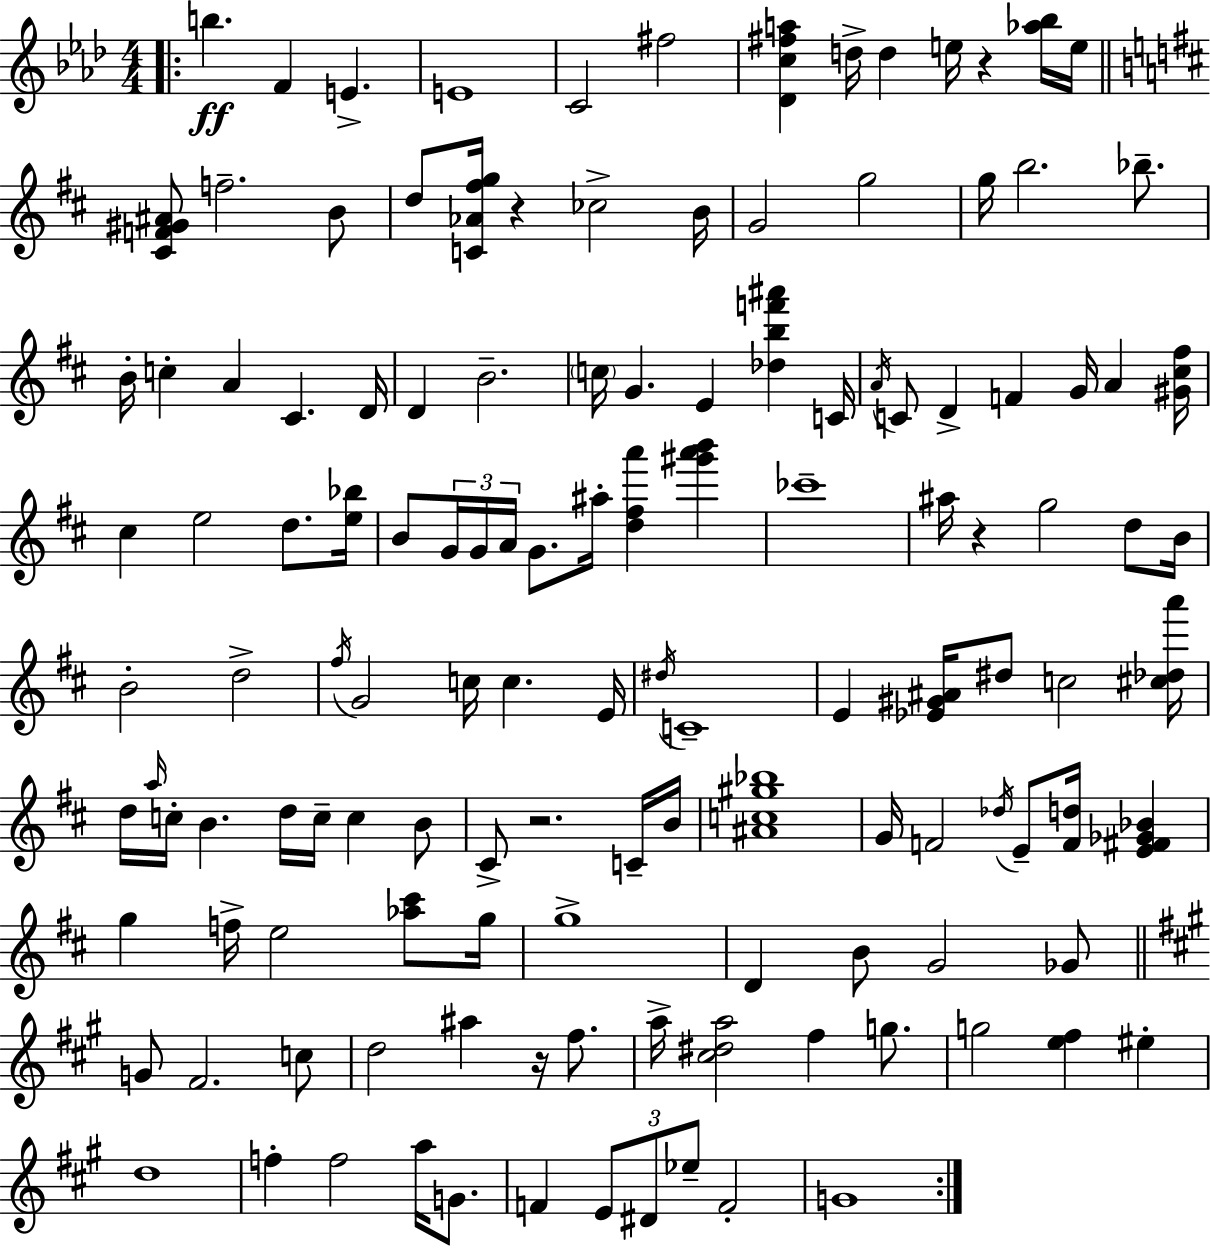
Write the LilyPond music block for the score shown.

{
  \clef treble
  \numericTimeSignature
  \time 4/4
  \key f \minor
  \repeat volta 2 { \bar ".|:" b''4.\ff f'4 e'4.-> | e'1 | c'2 fis''2 | <des' c'' fis'' a''>4 d''16-> d''4 e''16 r4 <aes'' bes''>16 e''16 | \break \bar "||" \break \key d \major <cis' f' gis' ais'>8 f''2.-- b'8 | d''8 <c' aes' fis'' g''>16 r4 ces''2-> b'16 | g'2 g''2 | g''16 b''2. bes''8.-- | \break b'16-. c''4-. a'4 cis'4. d'16 | d'4 b'2.-- | \parenthesize c''16 g'4. e'4 <des'' b'' f''' ais'''>4 c'16 | \acciaccatura { a'16 } c'8 d'4-> f'4 g'16 a'4 <gis' cis'' fis''>16 | \break cis''4 e''2 d''8. <e'' bes''>16 | b'8 \tuplet 3/2 { g'16 g'16 a'16 } g'8. ais''16-. <d'' fis'' a'''>4 <gis''' a''' b'''>4 | ces'''1-- | ais''16 r4 g''2 d''8 b'16 | \break b'2-. d''2-> | \acciaccatura { fis''16 } g'2 c''16 c''4. e'16 | \acciaccatura { dis''16 } c'1-- | e'4 <ees' gis' ais'>16 dis''8 c''2 <cis'' des'' a'''>16 | \break d''16 \grace { a''16 } c''16-. b'4. d''16 c''16-- c''4 b'8 | cis'8-> r2. c'16-- b'16 | <ais' c'' gis'' bes''>1 | g'16 f'2 \acciaccatura { des''16 } e'8-- <f' d''>16 <e' fis' ges' bes'>4 | \break g''4 f''16-> e''2 <aes'' cis'''>8 g''16 | g''1-> | d'4 b'8 g'2 ges'8 | \bar "||" \break \key a \major g'8 fis'2. c''8 | d''2 ais''4 r16 fis''8. | a''16-> <cis'' dis'' a''>2 fis''4 g''8. | g''2 <e'' fis''>4 eis''4-. | \break d''1 | f''4-. f''2 a''16 g'8. | f'4 \tuplet 3/2 { e'8 dis'8 ees''8-- } f'2-. | g'1 | \break }
}